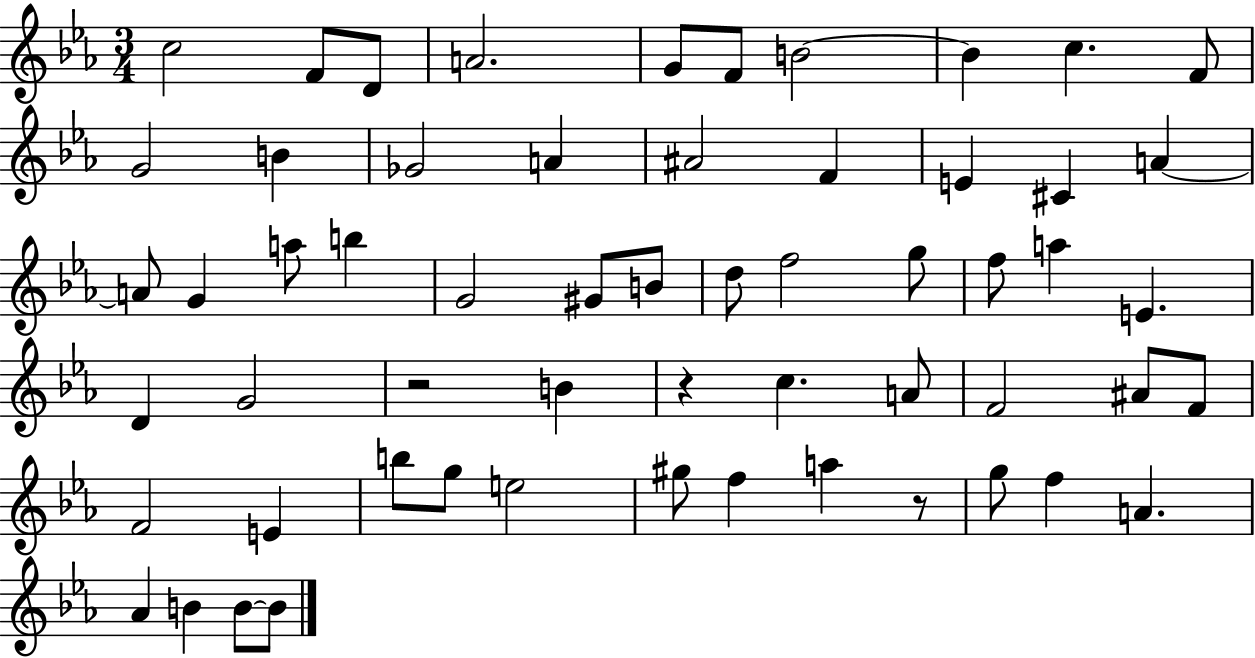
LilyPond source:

{
  \clef treble
  \numericTimeSignature
  \time 3/4
  \key ees \major
  c''2 f'8 d'8 | a'2. | g'8 f'8 b'2~ | b'4 c''4. f'8 | \break g'2 b'4 | ges'2 a'4 | ais'2 f'4 | e'4 cis'4 a'4~ | \break a'8 g'4 a''8 b''4 | g'2 gis'8 b'8 | d''8 f''2 g''8 | f''8 a''4 e'4. | \break d'4 g'2 | r2 b'4 | r4 c''4. a'8 | f'2 ais'8 f'8 | \break f'2 e'4 | b''8 g''8 e''2 | gis''8 f''4 a''4 r8 | g''8 f''4 a'4. | \break aes'4 b'4 b'8~ b'8 | \bar "|."
}